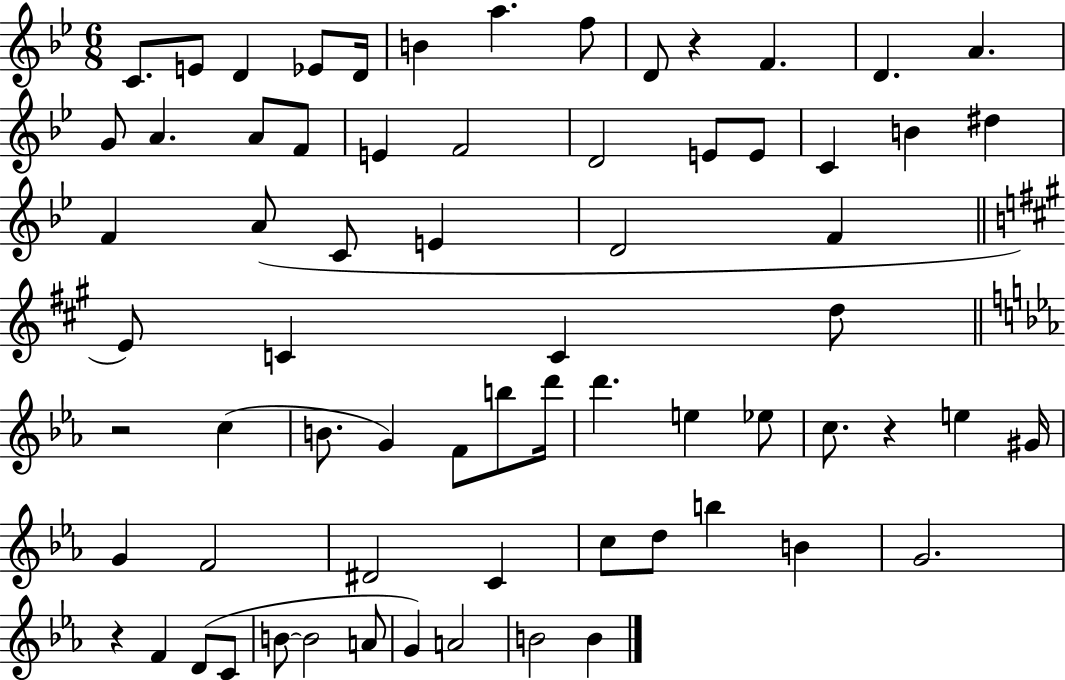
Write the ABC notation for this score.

X:1
T:
M:6/8
L:1/8
K:Bb
C3/2 =E D2 _E D/2 | =B2 a3 f | D z2 F3 | D3 A3 |
G A3 A F | =E2 F4 | D4 =E =E | C2 =B2 ^d2 |
F2 (A C =E2 | D4 F2 ||
K:A
E) =C2 =C2 d ||
K:Cm
z4 (c2 | =B3/2 G2) F =b d'/2 | d'3 =e2 _e | c3/2 z2 =e2 ^G/2 |
G2 F4 | ^D4 C2 | c d =b2 =B2 | G6 |
z2 F2 (D C | =B- =B4 =A | G2) =A4 | =B4 =B2 |]